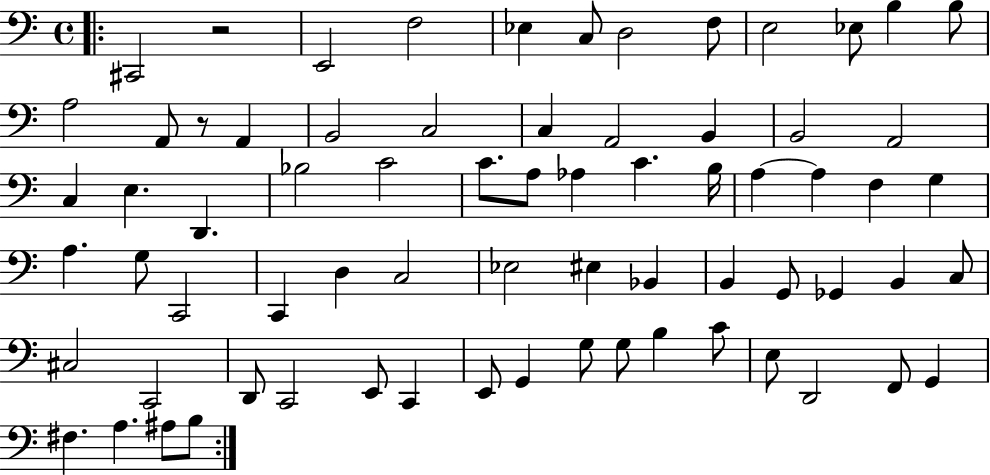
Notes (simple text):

C#2/h R/h E2/h F3/h Eb3/q C3/e D3/h F3/e E3/h Eb3/e B3/q B3/e A3/h A2/e R/e A2/q B2/h C3/h C3/q A2/h B2/q B2/h A2/h C3/q E3/q. D2/q. Bb3/h C4/h C4/e. A3/e Ab3/q C4/q. B3/s A3/q A3/q F3/q G3/q A3/q. G3/e C2/h C2/q D3/q C3/h Eb3/h E#3/q Bb2/q B2/q G2/e Gb2/q B2/q C3/e C#3/h C2/h D2/e C2/h E2/e C2/q E2/e G2/q G3/e G3/e B3/q C4/e E3/e D2/h F2/e G2/q F#3/q. A3/q. A#3/e B3/e